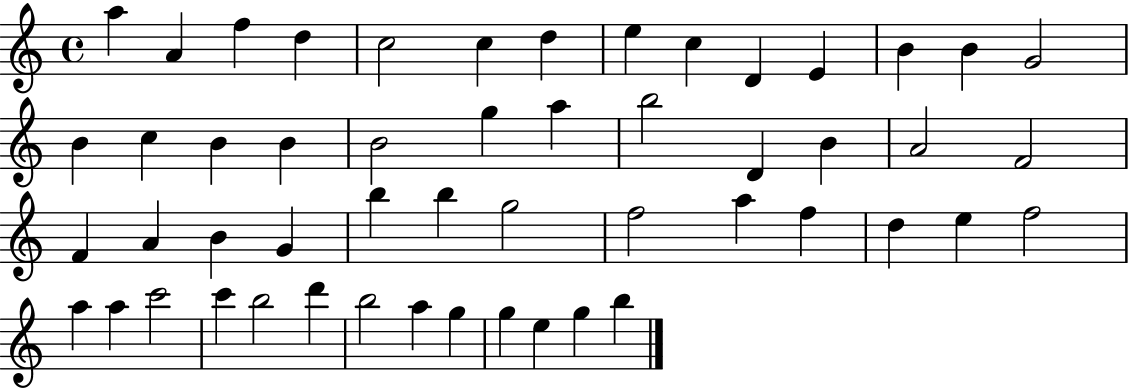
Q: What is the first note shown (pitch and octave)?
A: A5